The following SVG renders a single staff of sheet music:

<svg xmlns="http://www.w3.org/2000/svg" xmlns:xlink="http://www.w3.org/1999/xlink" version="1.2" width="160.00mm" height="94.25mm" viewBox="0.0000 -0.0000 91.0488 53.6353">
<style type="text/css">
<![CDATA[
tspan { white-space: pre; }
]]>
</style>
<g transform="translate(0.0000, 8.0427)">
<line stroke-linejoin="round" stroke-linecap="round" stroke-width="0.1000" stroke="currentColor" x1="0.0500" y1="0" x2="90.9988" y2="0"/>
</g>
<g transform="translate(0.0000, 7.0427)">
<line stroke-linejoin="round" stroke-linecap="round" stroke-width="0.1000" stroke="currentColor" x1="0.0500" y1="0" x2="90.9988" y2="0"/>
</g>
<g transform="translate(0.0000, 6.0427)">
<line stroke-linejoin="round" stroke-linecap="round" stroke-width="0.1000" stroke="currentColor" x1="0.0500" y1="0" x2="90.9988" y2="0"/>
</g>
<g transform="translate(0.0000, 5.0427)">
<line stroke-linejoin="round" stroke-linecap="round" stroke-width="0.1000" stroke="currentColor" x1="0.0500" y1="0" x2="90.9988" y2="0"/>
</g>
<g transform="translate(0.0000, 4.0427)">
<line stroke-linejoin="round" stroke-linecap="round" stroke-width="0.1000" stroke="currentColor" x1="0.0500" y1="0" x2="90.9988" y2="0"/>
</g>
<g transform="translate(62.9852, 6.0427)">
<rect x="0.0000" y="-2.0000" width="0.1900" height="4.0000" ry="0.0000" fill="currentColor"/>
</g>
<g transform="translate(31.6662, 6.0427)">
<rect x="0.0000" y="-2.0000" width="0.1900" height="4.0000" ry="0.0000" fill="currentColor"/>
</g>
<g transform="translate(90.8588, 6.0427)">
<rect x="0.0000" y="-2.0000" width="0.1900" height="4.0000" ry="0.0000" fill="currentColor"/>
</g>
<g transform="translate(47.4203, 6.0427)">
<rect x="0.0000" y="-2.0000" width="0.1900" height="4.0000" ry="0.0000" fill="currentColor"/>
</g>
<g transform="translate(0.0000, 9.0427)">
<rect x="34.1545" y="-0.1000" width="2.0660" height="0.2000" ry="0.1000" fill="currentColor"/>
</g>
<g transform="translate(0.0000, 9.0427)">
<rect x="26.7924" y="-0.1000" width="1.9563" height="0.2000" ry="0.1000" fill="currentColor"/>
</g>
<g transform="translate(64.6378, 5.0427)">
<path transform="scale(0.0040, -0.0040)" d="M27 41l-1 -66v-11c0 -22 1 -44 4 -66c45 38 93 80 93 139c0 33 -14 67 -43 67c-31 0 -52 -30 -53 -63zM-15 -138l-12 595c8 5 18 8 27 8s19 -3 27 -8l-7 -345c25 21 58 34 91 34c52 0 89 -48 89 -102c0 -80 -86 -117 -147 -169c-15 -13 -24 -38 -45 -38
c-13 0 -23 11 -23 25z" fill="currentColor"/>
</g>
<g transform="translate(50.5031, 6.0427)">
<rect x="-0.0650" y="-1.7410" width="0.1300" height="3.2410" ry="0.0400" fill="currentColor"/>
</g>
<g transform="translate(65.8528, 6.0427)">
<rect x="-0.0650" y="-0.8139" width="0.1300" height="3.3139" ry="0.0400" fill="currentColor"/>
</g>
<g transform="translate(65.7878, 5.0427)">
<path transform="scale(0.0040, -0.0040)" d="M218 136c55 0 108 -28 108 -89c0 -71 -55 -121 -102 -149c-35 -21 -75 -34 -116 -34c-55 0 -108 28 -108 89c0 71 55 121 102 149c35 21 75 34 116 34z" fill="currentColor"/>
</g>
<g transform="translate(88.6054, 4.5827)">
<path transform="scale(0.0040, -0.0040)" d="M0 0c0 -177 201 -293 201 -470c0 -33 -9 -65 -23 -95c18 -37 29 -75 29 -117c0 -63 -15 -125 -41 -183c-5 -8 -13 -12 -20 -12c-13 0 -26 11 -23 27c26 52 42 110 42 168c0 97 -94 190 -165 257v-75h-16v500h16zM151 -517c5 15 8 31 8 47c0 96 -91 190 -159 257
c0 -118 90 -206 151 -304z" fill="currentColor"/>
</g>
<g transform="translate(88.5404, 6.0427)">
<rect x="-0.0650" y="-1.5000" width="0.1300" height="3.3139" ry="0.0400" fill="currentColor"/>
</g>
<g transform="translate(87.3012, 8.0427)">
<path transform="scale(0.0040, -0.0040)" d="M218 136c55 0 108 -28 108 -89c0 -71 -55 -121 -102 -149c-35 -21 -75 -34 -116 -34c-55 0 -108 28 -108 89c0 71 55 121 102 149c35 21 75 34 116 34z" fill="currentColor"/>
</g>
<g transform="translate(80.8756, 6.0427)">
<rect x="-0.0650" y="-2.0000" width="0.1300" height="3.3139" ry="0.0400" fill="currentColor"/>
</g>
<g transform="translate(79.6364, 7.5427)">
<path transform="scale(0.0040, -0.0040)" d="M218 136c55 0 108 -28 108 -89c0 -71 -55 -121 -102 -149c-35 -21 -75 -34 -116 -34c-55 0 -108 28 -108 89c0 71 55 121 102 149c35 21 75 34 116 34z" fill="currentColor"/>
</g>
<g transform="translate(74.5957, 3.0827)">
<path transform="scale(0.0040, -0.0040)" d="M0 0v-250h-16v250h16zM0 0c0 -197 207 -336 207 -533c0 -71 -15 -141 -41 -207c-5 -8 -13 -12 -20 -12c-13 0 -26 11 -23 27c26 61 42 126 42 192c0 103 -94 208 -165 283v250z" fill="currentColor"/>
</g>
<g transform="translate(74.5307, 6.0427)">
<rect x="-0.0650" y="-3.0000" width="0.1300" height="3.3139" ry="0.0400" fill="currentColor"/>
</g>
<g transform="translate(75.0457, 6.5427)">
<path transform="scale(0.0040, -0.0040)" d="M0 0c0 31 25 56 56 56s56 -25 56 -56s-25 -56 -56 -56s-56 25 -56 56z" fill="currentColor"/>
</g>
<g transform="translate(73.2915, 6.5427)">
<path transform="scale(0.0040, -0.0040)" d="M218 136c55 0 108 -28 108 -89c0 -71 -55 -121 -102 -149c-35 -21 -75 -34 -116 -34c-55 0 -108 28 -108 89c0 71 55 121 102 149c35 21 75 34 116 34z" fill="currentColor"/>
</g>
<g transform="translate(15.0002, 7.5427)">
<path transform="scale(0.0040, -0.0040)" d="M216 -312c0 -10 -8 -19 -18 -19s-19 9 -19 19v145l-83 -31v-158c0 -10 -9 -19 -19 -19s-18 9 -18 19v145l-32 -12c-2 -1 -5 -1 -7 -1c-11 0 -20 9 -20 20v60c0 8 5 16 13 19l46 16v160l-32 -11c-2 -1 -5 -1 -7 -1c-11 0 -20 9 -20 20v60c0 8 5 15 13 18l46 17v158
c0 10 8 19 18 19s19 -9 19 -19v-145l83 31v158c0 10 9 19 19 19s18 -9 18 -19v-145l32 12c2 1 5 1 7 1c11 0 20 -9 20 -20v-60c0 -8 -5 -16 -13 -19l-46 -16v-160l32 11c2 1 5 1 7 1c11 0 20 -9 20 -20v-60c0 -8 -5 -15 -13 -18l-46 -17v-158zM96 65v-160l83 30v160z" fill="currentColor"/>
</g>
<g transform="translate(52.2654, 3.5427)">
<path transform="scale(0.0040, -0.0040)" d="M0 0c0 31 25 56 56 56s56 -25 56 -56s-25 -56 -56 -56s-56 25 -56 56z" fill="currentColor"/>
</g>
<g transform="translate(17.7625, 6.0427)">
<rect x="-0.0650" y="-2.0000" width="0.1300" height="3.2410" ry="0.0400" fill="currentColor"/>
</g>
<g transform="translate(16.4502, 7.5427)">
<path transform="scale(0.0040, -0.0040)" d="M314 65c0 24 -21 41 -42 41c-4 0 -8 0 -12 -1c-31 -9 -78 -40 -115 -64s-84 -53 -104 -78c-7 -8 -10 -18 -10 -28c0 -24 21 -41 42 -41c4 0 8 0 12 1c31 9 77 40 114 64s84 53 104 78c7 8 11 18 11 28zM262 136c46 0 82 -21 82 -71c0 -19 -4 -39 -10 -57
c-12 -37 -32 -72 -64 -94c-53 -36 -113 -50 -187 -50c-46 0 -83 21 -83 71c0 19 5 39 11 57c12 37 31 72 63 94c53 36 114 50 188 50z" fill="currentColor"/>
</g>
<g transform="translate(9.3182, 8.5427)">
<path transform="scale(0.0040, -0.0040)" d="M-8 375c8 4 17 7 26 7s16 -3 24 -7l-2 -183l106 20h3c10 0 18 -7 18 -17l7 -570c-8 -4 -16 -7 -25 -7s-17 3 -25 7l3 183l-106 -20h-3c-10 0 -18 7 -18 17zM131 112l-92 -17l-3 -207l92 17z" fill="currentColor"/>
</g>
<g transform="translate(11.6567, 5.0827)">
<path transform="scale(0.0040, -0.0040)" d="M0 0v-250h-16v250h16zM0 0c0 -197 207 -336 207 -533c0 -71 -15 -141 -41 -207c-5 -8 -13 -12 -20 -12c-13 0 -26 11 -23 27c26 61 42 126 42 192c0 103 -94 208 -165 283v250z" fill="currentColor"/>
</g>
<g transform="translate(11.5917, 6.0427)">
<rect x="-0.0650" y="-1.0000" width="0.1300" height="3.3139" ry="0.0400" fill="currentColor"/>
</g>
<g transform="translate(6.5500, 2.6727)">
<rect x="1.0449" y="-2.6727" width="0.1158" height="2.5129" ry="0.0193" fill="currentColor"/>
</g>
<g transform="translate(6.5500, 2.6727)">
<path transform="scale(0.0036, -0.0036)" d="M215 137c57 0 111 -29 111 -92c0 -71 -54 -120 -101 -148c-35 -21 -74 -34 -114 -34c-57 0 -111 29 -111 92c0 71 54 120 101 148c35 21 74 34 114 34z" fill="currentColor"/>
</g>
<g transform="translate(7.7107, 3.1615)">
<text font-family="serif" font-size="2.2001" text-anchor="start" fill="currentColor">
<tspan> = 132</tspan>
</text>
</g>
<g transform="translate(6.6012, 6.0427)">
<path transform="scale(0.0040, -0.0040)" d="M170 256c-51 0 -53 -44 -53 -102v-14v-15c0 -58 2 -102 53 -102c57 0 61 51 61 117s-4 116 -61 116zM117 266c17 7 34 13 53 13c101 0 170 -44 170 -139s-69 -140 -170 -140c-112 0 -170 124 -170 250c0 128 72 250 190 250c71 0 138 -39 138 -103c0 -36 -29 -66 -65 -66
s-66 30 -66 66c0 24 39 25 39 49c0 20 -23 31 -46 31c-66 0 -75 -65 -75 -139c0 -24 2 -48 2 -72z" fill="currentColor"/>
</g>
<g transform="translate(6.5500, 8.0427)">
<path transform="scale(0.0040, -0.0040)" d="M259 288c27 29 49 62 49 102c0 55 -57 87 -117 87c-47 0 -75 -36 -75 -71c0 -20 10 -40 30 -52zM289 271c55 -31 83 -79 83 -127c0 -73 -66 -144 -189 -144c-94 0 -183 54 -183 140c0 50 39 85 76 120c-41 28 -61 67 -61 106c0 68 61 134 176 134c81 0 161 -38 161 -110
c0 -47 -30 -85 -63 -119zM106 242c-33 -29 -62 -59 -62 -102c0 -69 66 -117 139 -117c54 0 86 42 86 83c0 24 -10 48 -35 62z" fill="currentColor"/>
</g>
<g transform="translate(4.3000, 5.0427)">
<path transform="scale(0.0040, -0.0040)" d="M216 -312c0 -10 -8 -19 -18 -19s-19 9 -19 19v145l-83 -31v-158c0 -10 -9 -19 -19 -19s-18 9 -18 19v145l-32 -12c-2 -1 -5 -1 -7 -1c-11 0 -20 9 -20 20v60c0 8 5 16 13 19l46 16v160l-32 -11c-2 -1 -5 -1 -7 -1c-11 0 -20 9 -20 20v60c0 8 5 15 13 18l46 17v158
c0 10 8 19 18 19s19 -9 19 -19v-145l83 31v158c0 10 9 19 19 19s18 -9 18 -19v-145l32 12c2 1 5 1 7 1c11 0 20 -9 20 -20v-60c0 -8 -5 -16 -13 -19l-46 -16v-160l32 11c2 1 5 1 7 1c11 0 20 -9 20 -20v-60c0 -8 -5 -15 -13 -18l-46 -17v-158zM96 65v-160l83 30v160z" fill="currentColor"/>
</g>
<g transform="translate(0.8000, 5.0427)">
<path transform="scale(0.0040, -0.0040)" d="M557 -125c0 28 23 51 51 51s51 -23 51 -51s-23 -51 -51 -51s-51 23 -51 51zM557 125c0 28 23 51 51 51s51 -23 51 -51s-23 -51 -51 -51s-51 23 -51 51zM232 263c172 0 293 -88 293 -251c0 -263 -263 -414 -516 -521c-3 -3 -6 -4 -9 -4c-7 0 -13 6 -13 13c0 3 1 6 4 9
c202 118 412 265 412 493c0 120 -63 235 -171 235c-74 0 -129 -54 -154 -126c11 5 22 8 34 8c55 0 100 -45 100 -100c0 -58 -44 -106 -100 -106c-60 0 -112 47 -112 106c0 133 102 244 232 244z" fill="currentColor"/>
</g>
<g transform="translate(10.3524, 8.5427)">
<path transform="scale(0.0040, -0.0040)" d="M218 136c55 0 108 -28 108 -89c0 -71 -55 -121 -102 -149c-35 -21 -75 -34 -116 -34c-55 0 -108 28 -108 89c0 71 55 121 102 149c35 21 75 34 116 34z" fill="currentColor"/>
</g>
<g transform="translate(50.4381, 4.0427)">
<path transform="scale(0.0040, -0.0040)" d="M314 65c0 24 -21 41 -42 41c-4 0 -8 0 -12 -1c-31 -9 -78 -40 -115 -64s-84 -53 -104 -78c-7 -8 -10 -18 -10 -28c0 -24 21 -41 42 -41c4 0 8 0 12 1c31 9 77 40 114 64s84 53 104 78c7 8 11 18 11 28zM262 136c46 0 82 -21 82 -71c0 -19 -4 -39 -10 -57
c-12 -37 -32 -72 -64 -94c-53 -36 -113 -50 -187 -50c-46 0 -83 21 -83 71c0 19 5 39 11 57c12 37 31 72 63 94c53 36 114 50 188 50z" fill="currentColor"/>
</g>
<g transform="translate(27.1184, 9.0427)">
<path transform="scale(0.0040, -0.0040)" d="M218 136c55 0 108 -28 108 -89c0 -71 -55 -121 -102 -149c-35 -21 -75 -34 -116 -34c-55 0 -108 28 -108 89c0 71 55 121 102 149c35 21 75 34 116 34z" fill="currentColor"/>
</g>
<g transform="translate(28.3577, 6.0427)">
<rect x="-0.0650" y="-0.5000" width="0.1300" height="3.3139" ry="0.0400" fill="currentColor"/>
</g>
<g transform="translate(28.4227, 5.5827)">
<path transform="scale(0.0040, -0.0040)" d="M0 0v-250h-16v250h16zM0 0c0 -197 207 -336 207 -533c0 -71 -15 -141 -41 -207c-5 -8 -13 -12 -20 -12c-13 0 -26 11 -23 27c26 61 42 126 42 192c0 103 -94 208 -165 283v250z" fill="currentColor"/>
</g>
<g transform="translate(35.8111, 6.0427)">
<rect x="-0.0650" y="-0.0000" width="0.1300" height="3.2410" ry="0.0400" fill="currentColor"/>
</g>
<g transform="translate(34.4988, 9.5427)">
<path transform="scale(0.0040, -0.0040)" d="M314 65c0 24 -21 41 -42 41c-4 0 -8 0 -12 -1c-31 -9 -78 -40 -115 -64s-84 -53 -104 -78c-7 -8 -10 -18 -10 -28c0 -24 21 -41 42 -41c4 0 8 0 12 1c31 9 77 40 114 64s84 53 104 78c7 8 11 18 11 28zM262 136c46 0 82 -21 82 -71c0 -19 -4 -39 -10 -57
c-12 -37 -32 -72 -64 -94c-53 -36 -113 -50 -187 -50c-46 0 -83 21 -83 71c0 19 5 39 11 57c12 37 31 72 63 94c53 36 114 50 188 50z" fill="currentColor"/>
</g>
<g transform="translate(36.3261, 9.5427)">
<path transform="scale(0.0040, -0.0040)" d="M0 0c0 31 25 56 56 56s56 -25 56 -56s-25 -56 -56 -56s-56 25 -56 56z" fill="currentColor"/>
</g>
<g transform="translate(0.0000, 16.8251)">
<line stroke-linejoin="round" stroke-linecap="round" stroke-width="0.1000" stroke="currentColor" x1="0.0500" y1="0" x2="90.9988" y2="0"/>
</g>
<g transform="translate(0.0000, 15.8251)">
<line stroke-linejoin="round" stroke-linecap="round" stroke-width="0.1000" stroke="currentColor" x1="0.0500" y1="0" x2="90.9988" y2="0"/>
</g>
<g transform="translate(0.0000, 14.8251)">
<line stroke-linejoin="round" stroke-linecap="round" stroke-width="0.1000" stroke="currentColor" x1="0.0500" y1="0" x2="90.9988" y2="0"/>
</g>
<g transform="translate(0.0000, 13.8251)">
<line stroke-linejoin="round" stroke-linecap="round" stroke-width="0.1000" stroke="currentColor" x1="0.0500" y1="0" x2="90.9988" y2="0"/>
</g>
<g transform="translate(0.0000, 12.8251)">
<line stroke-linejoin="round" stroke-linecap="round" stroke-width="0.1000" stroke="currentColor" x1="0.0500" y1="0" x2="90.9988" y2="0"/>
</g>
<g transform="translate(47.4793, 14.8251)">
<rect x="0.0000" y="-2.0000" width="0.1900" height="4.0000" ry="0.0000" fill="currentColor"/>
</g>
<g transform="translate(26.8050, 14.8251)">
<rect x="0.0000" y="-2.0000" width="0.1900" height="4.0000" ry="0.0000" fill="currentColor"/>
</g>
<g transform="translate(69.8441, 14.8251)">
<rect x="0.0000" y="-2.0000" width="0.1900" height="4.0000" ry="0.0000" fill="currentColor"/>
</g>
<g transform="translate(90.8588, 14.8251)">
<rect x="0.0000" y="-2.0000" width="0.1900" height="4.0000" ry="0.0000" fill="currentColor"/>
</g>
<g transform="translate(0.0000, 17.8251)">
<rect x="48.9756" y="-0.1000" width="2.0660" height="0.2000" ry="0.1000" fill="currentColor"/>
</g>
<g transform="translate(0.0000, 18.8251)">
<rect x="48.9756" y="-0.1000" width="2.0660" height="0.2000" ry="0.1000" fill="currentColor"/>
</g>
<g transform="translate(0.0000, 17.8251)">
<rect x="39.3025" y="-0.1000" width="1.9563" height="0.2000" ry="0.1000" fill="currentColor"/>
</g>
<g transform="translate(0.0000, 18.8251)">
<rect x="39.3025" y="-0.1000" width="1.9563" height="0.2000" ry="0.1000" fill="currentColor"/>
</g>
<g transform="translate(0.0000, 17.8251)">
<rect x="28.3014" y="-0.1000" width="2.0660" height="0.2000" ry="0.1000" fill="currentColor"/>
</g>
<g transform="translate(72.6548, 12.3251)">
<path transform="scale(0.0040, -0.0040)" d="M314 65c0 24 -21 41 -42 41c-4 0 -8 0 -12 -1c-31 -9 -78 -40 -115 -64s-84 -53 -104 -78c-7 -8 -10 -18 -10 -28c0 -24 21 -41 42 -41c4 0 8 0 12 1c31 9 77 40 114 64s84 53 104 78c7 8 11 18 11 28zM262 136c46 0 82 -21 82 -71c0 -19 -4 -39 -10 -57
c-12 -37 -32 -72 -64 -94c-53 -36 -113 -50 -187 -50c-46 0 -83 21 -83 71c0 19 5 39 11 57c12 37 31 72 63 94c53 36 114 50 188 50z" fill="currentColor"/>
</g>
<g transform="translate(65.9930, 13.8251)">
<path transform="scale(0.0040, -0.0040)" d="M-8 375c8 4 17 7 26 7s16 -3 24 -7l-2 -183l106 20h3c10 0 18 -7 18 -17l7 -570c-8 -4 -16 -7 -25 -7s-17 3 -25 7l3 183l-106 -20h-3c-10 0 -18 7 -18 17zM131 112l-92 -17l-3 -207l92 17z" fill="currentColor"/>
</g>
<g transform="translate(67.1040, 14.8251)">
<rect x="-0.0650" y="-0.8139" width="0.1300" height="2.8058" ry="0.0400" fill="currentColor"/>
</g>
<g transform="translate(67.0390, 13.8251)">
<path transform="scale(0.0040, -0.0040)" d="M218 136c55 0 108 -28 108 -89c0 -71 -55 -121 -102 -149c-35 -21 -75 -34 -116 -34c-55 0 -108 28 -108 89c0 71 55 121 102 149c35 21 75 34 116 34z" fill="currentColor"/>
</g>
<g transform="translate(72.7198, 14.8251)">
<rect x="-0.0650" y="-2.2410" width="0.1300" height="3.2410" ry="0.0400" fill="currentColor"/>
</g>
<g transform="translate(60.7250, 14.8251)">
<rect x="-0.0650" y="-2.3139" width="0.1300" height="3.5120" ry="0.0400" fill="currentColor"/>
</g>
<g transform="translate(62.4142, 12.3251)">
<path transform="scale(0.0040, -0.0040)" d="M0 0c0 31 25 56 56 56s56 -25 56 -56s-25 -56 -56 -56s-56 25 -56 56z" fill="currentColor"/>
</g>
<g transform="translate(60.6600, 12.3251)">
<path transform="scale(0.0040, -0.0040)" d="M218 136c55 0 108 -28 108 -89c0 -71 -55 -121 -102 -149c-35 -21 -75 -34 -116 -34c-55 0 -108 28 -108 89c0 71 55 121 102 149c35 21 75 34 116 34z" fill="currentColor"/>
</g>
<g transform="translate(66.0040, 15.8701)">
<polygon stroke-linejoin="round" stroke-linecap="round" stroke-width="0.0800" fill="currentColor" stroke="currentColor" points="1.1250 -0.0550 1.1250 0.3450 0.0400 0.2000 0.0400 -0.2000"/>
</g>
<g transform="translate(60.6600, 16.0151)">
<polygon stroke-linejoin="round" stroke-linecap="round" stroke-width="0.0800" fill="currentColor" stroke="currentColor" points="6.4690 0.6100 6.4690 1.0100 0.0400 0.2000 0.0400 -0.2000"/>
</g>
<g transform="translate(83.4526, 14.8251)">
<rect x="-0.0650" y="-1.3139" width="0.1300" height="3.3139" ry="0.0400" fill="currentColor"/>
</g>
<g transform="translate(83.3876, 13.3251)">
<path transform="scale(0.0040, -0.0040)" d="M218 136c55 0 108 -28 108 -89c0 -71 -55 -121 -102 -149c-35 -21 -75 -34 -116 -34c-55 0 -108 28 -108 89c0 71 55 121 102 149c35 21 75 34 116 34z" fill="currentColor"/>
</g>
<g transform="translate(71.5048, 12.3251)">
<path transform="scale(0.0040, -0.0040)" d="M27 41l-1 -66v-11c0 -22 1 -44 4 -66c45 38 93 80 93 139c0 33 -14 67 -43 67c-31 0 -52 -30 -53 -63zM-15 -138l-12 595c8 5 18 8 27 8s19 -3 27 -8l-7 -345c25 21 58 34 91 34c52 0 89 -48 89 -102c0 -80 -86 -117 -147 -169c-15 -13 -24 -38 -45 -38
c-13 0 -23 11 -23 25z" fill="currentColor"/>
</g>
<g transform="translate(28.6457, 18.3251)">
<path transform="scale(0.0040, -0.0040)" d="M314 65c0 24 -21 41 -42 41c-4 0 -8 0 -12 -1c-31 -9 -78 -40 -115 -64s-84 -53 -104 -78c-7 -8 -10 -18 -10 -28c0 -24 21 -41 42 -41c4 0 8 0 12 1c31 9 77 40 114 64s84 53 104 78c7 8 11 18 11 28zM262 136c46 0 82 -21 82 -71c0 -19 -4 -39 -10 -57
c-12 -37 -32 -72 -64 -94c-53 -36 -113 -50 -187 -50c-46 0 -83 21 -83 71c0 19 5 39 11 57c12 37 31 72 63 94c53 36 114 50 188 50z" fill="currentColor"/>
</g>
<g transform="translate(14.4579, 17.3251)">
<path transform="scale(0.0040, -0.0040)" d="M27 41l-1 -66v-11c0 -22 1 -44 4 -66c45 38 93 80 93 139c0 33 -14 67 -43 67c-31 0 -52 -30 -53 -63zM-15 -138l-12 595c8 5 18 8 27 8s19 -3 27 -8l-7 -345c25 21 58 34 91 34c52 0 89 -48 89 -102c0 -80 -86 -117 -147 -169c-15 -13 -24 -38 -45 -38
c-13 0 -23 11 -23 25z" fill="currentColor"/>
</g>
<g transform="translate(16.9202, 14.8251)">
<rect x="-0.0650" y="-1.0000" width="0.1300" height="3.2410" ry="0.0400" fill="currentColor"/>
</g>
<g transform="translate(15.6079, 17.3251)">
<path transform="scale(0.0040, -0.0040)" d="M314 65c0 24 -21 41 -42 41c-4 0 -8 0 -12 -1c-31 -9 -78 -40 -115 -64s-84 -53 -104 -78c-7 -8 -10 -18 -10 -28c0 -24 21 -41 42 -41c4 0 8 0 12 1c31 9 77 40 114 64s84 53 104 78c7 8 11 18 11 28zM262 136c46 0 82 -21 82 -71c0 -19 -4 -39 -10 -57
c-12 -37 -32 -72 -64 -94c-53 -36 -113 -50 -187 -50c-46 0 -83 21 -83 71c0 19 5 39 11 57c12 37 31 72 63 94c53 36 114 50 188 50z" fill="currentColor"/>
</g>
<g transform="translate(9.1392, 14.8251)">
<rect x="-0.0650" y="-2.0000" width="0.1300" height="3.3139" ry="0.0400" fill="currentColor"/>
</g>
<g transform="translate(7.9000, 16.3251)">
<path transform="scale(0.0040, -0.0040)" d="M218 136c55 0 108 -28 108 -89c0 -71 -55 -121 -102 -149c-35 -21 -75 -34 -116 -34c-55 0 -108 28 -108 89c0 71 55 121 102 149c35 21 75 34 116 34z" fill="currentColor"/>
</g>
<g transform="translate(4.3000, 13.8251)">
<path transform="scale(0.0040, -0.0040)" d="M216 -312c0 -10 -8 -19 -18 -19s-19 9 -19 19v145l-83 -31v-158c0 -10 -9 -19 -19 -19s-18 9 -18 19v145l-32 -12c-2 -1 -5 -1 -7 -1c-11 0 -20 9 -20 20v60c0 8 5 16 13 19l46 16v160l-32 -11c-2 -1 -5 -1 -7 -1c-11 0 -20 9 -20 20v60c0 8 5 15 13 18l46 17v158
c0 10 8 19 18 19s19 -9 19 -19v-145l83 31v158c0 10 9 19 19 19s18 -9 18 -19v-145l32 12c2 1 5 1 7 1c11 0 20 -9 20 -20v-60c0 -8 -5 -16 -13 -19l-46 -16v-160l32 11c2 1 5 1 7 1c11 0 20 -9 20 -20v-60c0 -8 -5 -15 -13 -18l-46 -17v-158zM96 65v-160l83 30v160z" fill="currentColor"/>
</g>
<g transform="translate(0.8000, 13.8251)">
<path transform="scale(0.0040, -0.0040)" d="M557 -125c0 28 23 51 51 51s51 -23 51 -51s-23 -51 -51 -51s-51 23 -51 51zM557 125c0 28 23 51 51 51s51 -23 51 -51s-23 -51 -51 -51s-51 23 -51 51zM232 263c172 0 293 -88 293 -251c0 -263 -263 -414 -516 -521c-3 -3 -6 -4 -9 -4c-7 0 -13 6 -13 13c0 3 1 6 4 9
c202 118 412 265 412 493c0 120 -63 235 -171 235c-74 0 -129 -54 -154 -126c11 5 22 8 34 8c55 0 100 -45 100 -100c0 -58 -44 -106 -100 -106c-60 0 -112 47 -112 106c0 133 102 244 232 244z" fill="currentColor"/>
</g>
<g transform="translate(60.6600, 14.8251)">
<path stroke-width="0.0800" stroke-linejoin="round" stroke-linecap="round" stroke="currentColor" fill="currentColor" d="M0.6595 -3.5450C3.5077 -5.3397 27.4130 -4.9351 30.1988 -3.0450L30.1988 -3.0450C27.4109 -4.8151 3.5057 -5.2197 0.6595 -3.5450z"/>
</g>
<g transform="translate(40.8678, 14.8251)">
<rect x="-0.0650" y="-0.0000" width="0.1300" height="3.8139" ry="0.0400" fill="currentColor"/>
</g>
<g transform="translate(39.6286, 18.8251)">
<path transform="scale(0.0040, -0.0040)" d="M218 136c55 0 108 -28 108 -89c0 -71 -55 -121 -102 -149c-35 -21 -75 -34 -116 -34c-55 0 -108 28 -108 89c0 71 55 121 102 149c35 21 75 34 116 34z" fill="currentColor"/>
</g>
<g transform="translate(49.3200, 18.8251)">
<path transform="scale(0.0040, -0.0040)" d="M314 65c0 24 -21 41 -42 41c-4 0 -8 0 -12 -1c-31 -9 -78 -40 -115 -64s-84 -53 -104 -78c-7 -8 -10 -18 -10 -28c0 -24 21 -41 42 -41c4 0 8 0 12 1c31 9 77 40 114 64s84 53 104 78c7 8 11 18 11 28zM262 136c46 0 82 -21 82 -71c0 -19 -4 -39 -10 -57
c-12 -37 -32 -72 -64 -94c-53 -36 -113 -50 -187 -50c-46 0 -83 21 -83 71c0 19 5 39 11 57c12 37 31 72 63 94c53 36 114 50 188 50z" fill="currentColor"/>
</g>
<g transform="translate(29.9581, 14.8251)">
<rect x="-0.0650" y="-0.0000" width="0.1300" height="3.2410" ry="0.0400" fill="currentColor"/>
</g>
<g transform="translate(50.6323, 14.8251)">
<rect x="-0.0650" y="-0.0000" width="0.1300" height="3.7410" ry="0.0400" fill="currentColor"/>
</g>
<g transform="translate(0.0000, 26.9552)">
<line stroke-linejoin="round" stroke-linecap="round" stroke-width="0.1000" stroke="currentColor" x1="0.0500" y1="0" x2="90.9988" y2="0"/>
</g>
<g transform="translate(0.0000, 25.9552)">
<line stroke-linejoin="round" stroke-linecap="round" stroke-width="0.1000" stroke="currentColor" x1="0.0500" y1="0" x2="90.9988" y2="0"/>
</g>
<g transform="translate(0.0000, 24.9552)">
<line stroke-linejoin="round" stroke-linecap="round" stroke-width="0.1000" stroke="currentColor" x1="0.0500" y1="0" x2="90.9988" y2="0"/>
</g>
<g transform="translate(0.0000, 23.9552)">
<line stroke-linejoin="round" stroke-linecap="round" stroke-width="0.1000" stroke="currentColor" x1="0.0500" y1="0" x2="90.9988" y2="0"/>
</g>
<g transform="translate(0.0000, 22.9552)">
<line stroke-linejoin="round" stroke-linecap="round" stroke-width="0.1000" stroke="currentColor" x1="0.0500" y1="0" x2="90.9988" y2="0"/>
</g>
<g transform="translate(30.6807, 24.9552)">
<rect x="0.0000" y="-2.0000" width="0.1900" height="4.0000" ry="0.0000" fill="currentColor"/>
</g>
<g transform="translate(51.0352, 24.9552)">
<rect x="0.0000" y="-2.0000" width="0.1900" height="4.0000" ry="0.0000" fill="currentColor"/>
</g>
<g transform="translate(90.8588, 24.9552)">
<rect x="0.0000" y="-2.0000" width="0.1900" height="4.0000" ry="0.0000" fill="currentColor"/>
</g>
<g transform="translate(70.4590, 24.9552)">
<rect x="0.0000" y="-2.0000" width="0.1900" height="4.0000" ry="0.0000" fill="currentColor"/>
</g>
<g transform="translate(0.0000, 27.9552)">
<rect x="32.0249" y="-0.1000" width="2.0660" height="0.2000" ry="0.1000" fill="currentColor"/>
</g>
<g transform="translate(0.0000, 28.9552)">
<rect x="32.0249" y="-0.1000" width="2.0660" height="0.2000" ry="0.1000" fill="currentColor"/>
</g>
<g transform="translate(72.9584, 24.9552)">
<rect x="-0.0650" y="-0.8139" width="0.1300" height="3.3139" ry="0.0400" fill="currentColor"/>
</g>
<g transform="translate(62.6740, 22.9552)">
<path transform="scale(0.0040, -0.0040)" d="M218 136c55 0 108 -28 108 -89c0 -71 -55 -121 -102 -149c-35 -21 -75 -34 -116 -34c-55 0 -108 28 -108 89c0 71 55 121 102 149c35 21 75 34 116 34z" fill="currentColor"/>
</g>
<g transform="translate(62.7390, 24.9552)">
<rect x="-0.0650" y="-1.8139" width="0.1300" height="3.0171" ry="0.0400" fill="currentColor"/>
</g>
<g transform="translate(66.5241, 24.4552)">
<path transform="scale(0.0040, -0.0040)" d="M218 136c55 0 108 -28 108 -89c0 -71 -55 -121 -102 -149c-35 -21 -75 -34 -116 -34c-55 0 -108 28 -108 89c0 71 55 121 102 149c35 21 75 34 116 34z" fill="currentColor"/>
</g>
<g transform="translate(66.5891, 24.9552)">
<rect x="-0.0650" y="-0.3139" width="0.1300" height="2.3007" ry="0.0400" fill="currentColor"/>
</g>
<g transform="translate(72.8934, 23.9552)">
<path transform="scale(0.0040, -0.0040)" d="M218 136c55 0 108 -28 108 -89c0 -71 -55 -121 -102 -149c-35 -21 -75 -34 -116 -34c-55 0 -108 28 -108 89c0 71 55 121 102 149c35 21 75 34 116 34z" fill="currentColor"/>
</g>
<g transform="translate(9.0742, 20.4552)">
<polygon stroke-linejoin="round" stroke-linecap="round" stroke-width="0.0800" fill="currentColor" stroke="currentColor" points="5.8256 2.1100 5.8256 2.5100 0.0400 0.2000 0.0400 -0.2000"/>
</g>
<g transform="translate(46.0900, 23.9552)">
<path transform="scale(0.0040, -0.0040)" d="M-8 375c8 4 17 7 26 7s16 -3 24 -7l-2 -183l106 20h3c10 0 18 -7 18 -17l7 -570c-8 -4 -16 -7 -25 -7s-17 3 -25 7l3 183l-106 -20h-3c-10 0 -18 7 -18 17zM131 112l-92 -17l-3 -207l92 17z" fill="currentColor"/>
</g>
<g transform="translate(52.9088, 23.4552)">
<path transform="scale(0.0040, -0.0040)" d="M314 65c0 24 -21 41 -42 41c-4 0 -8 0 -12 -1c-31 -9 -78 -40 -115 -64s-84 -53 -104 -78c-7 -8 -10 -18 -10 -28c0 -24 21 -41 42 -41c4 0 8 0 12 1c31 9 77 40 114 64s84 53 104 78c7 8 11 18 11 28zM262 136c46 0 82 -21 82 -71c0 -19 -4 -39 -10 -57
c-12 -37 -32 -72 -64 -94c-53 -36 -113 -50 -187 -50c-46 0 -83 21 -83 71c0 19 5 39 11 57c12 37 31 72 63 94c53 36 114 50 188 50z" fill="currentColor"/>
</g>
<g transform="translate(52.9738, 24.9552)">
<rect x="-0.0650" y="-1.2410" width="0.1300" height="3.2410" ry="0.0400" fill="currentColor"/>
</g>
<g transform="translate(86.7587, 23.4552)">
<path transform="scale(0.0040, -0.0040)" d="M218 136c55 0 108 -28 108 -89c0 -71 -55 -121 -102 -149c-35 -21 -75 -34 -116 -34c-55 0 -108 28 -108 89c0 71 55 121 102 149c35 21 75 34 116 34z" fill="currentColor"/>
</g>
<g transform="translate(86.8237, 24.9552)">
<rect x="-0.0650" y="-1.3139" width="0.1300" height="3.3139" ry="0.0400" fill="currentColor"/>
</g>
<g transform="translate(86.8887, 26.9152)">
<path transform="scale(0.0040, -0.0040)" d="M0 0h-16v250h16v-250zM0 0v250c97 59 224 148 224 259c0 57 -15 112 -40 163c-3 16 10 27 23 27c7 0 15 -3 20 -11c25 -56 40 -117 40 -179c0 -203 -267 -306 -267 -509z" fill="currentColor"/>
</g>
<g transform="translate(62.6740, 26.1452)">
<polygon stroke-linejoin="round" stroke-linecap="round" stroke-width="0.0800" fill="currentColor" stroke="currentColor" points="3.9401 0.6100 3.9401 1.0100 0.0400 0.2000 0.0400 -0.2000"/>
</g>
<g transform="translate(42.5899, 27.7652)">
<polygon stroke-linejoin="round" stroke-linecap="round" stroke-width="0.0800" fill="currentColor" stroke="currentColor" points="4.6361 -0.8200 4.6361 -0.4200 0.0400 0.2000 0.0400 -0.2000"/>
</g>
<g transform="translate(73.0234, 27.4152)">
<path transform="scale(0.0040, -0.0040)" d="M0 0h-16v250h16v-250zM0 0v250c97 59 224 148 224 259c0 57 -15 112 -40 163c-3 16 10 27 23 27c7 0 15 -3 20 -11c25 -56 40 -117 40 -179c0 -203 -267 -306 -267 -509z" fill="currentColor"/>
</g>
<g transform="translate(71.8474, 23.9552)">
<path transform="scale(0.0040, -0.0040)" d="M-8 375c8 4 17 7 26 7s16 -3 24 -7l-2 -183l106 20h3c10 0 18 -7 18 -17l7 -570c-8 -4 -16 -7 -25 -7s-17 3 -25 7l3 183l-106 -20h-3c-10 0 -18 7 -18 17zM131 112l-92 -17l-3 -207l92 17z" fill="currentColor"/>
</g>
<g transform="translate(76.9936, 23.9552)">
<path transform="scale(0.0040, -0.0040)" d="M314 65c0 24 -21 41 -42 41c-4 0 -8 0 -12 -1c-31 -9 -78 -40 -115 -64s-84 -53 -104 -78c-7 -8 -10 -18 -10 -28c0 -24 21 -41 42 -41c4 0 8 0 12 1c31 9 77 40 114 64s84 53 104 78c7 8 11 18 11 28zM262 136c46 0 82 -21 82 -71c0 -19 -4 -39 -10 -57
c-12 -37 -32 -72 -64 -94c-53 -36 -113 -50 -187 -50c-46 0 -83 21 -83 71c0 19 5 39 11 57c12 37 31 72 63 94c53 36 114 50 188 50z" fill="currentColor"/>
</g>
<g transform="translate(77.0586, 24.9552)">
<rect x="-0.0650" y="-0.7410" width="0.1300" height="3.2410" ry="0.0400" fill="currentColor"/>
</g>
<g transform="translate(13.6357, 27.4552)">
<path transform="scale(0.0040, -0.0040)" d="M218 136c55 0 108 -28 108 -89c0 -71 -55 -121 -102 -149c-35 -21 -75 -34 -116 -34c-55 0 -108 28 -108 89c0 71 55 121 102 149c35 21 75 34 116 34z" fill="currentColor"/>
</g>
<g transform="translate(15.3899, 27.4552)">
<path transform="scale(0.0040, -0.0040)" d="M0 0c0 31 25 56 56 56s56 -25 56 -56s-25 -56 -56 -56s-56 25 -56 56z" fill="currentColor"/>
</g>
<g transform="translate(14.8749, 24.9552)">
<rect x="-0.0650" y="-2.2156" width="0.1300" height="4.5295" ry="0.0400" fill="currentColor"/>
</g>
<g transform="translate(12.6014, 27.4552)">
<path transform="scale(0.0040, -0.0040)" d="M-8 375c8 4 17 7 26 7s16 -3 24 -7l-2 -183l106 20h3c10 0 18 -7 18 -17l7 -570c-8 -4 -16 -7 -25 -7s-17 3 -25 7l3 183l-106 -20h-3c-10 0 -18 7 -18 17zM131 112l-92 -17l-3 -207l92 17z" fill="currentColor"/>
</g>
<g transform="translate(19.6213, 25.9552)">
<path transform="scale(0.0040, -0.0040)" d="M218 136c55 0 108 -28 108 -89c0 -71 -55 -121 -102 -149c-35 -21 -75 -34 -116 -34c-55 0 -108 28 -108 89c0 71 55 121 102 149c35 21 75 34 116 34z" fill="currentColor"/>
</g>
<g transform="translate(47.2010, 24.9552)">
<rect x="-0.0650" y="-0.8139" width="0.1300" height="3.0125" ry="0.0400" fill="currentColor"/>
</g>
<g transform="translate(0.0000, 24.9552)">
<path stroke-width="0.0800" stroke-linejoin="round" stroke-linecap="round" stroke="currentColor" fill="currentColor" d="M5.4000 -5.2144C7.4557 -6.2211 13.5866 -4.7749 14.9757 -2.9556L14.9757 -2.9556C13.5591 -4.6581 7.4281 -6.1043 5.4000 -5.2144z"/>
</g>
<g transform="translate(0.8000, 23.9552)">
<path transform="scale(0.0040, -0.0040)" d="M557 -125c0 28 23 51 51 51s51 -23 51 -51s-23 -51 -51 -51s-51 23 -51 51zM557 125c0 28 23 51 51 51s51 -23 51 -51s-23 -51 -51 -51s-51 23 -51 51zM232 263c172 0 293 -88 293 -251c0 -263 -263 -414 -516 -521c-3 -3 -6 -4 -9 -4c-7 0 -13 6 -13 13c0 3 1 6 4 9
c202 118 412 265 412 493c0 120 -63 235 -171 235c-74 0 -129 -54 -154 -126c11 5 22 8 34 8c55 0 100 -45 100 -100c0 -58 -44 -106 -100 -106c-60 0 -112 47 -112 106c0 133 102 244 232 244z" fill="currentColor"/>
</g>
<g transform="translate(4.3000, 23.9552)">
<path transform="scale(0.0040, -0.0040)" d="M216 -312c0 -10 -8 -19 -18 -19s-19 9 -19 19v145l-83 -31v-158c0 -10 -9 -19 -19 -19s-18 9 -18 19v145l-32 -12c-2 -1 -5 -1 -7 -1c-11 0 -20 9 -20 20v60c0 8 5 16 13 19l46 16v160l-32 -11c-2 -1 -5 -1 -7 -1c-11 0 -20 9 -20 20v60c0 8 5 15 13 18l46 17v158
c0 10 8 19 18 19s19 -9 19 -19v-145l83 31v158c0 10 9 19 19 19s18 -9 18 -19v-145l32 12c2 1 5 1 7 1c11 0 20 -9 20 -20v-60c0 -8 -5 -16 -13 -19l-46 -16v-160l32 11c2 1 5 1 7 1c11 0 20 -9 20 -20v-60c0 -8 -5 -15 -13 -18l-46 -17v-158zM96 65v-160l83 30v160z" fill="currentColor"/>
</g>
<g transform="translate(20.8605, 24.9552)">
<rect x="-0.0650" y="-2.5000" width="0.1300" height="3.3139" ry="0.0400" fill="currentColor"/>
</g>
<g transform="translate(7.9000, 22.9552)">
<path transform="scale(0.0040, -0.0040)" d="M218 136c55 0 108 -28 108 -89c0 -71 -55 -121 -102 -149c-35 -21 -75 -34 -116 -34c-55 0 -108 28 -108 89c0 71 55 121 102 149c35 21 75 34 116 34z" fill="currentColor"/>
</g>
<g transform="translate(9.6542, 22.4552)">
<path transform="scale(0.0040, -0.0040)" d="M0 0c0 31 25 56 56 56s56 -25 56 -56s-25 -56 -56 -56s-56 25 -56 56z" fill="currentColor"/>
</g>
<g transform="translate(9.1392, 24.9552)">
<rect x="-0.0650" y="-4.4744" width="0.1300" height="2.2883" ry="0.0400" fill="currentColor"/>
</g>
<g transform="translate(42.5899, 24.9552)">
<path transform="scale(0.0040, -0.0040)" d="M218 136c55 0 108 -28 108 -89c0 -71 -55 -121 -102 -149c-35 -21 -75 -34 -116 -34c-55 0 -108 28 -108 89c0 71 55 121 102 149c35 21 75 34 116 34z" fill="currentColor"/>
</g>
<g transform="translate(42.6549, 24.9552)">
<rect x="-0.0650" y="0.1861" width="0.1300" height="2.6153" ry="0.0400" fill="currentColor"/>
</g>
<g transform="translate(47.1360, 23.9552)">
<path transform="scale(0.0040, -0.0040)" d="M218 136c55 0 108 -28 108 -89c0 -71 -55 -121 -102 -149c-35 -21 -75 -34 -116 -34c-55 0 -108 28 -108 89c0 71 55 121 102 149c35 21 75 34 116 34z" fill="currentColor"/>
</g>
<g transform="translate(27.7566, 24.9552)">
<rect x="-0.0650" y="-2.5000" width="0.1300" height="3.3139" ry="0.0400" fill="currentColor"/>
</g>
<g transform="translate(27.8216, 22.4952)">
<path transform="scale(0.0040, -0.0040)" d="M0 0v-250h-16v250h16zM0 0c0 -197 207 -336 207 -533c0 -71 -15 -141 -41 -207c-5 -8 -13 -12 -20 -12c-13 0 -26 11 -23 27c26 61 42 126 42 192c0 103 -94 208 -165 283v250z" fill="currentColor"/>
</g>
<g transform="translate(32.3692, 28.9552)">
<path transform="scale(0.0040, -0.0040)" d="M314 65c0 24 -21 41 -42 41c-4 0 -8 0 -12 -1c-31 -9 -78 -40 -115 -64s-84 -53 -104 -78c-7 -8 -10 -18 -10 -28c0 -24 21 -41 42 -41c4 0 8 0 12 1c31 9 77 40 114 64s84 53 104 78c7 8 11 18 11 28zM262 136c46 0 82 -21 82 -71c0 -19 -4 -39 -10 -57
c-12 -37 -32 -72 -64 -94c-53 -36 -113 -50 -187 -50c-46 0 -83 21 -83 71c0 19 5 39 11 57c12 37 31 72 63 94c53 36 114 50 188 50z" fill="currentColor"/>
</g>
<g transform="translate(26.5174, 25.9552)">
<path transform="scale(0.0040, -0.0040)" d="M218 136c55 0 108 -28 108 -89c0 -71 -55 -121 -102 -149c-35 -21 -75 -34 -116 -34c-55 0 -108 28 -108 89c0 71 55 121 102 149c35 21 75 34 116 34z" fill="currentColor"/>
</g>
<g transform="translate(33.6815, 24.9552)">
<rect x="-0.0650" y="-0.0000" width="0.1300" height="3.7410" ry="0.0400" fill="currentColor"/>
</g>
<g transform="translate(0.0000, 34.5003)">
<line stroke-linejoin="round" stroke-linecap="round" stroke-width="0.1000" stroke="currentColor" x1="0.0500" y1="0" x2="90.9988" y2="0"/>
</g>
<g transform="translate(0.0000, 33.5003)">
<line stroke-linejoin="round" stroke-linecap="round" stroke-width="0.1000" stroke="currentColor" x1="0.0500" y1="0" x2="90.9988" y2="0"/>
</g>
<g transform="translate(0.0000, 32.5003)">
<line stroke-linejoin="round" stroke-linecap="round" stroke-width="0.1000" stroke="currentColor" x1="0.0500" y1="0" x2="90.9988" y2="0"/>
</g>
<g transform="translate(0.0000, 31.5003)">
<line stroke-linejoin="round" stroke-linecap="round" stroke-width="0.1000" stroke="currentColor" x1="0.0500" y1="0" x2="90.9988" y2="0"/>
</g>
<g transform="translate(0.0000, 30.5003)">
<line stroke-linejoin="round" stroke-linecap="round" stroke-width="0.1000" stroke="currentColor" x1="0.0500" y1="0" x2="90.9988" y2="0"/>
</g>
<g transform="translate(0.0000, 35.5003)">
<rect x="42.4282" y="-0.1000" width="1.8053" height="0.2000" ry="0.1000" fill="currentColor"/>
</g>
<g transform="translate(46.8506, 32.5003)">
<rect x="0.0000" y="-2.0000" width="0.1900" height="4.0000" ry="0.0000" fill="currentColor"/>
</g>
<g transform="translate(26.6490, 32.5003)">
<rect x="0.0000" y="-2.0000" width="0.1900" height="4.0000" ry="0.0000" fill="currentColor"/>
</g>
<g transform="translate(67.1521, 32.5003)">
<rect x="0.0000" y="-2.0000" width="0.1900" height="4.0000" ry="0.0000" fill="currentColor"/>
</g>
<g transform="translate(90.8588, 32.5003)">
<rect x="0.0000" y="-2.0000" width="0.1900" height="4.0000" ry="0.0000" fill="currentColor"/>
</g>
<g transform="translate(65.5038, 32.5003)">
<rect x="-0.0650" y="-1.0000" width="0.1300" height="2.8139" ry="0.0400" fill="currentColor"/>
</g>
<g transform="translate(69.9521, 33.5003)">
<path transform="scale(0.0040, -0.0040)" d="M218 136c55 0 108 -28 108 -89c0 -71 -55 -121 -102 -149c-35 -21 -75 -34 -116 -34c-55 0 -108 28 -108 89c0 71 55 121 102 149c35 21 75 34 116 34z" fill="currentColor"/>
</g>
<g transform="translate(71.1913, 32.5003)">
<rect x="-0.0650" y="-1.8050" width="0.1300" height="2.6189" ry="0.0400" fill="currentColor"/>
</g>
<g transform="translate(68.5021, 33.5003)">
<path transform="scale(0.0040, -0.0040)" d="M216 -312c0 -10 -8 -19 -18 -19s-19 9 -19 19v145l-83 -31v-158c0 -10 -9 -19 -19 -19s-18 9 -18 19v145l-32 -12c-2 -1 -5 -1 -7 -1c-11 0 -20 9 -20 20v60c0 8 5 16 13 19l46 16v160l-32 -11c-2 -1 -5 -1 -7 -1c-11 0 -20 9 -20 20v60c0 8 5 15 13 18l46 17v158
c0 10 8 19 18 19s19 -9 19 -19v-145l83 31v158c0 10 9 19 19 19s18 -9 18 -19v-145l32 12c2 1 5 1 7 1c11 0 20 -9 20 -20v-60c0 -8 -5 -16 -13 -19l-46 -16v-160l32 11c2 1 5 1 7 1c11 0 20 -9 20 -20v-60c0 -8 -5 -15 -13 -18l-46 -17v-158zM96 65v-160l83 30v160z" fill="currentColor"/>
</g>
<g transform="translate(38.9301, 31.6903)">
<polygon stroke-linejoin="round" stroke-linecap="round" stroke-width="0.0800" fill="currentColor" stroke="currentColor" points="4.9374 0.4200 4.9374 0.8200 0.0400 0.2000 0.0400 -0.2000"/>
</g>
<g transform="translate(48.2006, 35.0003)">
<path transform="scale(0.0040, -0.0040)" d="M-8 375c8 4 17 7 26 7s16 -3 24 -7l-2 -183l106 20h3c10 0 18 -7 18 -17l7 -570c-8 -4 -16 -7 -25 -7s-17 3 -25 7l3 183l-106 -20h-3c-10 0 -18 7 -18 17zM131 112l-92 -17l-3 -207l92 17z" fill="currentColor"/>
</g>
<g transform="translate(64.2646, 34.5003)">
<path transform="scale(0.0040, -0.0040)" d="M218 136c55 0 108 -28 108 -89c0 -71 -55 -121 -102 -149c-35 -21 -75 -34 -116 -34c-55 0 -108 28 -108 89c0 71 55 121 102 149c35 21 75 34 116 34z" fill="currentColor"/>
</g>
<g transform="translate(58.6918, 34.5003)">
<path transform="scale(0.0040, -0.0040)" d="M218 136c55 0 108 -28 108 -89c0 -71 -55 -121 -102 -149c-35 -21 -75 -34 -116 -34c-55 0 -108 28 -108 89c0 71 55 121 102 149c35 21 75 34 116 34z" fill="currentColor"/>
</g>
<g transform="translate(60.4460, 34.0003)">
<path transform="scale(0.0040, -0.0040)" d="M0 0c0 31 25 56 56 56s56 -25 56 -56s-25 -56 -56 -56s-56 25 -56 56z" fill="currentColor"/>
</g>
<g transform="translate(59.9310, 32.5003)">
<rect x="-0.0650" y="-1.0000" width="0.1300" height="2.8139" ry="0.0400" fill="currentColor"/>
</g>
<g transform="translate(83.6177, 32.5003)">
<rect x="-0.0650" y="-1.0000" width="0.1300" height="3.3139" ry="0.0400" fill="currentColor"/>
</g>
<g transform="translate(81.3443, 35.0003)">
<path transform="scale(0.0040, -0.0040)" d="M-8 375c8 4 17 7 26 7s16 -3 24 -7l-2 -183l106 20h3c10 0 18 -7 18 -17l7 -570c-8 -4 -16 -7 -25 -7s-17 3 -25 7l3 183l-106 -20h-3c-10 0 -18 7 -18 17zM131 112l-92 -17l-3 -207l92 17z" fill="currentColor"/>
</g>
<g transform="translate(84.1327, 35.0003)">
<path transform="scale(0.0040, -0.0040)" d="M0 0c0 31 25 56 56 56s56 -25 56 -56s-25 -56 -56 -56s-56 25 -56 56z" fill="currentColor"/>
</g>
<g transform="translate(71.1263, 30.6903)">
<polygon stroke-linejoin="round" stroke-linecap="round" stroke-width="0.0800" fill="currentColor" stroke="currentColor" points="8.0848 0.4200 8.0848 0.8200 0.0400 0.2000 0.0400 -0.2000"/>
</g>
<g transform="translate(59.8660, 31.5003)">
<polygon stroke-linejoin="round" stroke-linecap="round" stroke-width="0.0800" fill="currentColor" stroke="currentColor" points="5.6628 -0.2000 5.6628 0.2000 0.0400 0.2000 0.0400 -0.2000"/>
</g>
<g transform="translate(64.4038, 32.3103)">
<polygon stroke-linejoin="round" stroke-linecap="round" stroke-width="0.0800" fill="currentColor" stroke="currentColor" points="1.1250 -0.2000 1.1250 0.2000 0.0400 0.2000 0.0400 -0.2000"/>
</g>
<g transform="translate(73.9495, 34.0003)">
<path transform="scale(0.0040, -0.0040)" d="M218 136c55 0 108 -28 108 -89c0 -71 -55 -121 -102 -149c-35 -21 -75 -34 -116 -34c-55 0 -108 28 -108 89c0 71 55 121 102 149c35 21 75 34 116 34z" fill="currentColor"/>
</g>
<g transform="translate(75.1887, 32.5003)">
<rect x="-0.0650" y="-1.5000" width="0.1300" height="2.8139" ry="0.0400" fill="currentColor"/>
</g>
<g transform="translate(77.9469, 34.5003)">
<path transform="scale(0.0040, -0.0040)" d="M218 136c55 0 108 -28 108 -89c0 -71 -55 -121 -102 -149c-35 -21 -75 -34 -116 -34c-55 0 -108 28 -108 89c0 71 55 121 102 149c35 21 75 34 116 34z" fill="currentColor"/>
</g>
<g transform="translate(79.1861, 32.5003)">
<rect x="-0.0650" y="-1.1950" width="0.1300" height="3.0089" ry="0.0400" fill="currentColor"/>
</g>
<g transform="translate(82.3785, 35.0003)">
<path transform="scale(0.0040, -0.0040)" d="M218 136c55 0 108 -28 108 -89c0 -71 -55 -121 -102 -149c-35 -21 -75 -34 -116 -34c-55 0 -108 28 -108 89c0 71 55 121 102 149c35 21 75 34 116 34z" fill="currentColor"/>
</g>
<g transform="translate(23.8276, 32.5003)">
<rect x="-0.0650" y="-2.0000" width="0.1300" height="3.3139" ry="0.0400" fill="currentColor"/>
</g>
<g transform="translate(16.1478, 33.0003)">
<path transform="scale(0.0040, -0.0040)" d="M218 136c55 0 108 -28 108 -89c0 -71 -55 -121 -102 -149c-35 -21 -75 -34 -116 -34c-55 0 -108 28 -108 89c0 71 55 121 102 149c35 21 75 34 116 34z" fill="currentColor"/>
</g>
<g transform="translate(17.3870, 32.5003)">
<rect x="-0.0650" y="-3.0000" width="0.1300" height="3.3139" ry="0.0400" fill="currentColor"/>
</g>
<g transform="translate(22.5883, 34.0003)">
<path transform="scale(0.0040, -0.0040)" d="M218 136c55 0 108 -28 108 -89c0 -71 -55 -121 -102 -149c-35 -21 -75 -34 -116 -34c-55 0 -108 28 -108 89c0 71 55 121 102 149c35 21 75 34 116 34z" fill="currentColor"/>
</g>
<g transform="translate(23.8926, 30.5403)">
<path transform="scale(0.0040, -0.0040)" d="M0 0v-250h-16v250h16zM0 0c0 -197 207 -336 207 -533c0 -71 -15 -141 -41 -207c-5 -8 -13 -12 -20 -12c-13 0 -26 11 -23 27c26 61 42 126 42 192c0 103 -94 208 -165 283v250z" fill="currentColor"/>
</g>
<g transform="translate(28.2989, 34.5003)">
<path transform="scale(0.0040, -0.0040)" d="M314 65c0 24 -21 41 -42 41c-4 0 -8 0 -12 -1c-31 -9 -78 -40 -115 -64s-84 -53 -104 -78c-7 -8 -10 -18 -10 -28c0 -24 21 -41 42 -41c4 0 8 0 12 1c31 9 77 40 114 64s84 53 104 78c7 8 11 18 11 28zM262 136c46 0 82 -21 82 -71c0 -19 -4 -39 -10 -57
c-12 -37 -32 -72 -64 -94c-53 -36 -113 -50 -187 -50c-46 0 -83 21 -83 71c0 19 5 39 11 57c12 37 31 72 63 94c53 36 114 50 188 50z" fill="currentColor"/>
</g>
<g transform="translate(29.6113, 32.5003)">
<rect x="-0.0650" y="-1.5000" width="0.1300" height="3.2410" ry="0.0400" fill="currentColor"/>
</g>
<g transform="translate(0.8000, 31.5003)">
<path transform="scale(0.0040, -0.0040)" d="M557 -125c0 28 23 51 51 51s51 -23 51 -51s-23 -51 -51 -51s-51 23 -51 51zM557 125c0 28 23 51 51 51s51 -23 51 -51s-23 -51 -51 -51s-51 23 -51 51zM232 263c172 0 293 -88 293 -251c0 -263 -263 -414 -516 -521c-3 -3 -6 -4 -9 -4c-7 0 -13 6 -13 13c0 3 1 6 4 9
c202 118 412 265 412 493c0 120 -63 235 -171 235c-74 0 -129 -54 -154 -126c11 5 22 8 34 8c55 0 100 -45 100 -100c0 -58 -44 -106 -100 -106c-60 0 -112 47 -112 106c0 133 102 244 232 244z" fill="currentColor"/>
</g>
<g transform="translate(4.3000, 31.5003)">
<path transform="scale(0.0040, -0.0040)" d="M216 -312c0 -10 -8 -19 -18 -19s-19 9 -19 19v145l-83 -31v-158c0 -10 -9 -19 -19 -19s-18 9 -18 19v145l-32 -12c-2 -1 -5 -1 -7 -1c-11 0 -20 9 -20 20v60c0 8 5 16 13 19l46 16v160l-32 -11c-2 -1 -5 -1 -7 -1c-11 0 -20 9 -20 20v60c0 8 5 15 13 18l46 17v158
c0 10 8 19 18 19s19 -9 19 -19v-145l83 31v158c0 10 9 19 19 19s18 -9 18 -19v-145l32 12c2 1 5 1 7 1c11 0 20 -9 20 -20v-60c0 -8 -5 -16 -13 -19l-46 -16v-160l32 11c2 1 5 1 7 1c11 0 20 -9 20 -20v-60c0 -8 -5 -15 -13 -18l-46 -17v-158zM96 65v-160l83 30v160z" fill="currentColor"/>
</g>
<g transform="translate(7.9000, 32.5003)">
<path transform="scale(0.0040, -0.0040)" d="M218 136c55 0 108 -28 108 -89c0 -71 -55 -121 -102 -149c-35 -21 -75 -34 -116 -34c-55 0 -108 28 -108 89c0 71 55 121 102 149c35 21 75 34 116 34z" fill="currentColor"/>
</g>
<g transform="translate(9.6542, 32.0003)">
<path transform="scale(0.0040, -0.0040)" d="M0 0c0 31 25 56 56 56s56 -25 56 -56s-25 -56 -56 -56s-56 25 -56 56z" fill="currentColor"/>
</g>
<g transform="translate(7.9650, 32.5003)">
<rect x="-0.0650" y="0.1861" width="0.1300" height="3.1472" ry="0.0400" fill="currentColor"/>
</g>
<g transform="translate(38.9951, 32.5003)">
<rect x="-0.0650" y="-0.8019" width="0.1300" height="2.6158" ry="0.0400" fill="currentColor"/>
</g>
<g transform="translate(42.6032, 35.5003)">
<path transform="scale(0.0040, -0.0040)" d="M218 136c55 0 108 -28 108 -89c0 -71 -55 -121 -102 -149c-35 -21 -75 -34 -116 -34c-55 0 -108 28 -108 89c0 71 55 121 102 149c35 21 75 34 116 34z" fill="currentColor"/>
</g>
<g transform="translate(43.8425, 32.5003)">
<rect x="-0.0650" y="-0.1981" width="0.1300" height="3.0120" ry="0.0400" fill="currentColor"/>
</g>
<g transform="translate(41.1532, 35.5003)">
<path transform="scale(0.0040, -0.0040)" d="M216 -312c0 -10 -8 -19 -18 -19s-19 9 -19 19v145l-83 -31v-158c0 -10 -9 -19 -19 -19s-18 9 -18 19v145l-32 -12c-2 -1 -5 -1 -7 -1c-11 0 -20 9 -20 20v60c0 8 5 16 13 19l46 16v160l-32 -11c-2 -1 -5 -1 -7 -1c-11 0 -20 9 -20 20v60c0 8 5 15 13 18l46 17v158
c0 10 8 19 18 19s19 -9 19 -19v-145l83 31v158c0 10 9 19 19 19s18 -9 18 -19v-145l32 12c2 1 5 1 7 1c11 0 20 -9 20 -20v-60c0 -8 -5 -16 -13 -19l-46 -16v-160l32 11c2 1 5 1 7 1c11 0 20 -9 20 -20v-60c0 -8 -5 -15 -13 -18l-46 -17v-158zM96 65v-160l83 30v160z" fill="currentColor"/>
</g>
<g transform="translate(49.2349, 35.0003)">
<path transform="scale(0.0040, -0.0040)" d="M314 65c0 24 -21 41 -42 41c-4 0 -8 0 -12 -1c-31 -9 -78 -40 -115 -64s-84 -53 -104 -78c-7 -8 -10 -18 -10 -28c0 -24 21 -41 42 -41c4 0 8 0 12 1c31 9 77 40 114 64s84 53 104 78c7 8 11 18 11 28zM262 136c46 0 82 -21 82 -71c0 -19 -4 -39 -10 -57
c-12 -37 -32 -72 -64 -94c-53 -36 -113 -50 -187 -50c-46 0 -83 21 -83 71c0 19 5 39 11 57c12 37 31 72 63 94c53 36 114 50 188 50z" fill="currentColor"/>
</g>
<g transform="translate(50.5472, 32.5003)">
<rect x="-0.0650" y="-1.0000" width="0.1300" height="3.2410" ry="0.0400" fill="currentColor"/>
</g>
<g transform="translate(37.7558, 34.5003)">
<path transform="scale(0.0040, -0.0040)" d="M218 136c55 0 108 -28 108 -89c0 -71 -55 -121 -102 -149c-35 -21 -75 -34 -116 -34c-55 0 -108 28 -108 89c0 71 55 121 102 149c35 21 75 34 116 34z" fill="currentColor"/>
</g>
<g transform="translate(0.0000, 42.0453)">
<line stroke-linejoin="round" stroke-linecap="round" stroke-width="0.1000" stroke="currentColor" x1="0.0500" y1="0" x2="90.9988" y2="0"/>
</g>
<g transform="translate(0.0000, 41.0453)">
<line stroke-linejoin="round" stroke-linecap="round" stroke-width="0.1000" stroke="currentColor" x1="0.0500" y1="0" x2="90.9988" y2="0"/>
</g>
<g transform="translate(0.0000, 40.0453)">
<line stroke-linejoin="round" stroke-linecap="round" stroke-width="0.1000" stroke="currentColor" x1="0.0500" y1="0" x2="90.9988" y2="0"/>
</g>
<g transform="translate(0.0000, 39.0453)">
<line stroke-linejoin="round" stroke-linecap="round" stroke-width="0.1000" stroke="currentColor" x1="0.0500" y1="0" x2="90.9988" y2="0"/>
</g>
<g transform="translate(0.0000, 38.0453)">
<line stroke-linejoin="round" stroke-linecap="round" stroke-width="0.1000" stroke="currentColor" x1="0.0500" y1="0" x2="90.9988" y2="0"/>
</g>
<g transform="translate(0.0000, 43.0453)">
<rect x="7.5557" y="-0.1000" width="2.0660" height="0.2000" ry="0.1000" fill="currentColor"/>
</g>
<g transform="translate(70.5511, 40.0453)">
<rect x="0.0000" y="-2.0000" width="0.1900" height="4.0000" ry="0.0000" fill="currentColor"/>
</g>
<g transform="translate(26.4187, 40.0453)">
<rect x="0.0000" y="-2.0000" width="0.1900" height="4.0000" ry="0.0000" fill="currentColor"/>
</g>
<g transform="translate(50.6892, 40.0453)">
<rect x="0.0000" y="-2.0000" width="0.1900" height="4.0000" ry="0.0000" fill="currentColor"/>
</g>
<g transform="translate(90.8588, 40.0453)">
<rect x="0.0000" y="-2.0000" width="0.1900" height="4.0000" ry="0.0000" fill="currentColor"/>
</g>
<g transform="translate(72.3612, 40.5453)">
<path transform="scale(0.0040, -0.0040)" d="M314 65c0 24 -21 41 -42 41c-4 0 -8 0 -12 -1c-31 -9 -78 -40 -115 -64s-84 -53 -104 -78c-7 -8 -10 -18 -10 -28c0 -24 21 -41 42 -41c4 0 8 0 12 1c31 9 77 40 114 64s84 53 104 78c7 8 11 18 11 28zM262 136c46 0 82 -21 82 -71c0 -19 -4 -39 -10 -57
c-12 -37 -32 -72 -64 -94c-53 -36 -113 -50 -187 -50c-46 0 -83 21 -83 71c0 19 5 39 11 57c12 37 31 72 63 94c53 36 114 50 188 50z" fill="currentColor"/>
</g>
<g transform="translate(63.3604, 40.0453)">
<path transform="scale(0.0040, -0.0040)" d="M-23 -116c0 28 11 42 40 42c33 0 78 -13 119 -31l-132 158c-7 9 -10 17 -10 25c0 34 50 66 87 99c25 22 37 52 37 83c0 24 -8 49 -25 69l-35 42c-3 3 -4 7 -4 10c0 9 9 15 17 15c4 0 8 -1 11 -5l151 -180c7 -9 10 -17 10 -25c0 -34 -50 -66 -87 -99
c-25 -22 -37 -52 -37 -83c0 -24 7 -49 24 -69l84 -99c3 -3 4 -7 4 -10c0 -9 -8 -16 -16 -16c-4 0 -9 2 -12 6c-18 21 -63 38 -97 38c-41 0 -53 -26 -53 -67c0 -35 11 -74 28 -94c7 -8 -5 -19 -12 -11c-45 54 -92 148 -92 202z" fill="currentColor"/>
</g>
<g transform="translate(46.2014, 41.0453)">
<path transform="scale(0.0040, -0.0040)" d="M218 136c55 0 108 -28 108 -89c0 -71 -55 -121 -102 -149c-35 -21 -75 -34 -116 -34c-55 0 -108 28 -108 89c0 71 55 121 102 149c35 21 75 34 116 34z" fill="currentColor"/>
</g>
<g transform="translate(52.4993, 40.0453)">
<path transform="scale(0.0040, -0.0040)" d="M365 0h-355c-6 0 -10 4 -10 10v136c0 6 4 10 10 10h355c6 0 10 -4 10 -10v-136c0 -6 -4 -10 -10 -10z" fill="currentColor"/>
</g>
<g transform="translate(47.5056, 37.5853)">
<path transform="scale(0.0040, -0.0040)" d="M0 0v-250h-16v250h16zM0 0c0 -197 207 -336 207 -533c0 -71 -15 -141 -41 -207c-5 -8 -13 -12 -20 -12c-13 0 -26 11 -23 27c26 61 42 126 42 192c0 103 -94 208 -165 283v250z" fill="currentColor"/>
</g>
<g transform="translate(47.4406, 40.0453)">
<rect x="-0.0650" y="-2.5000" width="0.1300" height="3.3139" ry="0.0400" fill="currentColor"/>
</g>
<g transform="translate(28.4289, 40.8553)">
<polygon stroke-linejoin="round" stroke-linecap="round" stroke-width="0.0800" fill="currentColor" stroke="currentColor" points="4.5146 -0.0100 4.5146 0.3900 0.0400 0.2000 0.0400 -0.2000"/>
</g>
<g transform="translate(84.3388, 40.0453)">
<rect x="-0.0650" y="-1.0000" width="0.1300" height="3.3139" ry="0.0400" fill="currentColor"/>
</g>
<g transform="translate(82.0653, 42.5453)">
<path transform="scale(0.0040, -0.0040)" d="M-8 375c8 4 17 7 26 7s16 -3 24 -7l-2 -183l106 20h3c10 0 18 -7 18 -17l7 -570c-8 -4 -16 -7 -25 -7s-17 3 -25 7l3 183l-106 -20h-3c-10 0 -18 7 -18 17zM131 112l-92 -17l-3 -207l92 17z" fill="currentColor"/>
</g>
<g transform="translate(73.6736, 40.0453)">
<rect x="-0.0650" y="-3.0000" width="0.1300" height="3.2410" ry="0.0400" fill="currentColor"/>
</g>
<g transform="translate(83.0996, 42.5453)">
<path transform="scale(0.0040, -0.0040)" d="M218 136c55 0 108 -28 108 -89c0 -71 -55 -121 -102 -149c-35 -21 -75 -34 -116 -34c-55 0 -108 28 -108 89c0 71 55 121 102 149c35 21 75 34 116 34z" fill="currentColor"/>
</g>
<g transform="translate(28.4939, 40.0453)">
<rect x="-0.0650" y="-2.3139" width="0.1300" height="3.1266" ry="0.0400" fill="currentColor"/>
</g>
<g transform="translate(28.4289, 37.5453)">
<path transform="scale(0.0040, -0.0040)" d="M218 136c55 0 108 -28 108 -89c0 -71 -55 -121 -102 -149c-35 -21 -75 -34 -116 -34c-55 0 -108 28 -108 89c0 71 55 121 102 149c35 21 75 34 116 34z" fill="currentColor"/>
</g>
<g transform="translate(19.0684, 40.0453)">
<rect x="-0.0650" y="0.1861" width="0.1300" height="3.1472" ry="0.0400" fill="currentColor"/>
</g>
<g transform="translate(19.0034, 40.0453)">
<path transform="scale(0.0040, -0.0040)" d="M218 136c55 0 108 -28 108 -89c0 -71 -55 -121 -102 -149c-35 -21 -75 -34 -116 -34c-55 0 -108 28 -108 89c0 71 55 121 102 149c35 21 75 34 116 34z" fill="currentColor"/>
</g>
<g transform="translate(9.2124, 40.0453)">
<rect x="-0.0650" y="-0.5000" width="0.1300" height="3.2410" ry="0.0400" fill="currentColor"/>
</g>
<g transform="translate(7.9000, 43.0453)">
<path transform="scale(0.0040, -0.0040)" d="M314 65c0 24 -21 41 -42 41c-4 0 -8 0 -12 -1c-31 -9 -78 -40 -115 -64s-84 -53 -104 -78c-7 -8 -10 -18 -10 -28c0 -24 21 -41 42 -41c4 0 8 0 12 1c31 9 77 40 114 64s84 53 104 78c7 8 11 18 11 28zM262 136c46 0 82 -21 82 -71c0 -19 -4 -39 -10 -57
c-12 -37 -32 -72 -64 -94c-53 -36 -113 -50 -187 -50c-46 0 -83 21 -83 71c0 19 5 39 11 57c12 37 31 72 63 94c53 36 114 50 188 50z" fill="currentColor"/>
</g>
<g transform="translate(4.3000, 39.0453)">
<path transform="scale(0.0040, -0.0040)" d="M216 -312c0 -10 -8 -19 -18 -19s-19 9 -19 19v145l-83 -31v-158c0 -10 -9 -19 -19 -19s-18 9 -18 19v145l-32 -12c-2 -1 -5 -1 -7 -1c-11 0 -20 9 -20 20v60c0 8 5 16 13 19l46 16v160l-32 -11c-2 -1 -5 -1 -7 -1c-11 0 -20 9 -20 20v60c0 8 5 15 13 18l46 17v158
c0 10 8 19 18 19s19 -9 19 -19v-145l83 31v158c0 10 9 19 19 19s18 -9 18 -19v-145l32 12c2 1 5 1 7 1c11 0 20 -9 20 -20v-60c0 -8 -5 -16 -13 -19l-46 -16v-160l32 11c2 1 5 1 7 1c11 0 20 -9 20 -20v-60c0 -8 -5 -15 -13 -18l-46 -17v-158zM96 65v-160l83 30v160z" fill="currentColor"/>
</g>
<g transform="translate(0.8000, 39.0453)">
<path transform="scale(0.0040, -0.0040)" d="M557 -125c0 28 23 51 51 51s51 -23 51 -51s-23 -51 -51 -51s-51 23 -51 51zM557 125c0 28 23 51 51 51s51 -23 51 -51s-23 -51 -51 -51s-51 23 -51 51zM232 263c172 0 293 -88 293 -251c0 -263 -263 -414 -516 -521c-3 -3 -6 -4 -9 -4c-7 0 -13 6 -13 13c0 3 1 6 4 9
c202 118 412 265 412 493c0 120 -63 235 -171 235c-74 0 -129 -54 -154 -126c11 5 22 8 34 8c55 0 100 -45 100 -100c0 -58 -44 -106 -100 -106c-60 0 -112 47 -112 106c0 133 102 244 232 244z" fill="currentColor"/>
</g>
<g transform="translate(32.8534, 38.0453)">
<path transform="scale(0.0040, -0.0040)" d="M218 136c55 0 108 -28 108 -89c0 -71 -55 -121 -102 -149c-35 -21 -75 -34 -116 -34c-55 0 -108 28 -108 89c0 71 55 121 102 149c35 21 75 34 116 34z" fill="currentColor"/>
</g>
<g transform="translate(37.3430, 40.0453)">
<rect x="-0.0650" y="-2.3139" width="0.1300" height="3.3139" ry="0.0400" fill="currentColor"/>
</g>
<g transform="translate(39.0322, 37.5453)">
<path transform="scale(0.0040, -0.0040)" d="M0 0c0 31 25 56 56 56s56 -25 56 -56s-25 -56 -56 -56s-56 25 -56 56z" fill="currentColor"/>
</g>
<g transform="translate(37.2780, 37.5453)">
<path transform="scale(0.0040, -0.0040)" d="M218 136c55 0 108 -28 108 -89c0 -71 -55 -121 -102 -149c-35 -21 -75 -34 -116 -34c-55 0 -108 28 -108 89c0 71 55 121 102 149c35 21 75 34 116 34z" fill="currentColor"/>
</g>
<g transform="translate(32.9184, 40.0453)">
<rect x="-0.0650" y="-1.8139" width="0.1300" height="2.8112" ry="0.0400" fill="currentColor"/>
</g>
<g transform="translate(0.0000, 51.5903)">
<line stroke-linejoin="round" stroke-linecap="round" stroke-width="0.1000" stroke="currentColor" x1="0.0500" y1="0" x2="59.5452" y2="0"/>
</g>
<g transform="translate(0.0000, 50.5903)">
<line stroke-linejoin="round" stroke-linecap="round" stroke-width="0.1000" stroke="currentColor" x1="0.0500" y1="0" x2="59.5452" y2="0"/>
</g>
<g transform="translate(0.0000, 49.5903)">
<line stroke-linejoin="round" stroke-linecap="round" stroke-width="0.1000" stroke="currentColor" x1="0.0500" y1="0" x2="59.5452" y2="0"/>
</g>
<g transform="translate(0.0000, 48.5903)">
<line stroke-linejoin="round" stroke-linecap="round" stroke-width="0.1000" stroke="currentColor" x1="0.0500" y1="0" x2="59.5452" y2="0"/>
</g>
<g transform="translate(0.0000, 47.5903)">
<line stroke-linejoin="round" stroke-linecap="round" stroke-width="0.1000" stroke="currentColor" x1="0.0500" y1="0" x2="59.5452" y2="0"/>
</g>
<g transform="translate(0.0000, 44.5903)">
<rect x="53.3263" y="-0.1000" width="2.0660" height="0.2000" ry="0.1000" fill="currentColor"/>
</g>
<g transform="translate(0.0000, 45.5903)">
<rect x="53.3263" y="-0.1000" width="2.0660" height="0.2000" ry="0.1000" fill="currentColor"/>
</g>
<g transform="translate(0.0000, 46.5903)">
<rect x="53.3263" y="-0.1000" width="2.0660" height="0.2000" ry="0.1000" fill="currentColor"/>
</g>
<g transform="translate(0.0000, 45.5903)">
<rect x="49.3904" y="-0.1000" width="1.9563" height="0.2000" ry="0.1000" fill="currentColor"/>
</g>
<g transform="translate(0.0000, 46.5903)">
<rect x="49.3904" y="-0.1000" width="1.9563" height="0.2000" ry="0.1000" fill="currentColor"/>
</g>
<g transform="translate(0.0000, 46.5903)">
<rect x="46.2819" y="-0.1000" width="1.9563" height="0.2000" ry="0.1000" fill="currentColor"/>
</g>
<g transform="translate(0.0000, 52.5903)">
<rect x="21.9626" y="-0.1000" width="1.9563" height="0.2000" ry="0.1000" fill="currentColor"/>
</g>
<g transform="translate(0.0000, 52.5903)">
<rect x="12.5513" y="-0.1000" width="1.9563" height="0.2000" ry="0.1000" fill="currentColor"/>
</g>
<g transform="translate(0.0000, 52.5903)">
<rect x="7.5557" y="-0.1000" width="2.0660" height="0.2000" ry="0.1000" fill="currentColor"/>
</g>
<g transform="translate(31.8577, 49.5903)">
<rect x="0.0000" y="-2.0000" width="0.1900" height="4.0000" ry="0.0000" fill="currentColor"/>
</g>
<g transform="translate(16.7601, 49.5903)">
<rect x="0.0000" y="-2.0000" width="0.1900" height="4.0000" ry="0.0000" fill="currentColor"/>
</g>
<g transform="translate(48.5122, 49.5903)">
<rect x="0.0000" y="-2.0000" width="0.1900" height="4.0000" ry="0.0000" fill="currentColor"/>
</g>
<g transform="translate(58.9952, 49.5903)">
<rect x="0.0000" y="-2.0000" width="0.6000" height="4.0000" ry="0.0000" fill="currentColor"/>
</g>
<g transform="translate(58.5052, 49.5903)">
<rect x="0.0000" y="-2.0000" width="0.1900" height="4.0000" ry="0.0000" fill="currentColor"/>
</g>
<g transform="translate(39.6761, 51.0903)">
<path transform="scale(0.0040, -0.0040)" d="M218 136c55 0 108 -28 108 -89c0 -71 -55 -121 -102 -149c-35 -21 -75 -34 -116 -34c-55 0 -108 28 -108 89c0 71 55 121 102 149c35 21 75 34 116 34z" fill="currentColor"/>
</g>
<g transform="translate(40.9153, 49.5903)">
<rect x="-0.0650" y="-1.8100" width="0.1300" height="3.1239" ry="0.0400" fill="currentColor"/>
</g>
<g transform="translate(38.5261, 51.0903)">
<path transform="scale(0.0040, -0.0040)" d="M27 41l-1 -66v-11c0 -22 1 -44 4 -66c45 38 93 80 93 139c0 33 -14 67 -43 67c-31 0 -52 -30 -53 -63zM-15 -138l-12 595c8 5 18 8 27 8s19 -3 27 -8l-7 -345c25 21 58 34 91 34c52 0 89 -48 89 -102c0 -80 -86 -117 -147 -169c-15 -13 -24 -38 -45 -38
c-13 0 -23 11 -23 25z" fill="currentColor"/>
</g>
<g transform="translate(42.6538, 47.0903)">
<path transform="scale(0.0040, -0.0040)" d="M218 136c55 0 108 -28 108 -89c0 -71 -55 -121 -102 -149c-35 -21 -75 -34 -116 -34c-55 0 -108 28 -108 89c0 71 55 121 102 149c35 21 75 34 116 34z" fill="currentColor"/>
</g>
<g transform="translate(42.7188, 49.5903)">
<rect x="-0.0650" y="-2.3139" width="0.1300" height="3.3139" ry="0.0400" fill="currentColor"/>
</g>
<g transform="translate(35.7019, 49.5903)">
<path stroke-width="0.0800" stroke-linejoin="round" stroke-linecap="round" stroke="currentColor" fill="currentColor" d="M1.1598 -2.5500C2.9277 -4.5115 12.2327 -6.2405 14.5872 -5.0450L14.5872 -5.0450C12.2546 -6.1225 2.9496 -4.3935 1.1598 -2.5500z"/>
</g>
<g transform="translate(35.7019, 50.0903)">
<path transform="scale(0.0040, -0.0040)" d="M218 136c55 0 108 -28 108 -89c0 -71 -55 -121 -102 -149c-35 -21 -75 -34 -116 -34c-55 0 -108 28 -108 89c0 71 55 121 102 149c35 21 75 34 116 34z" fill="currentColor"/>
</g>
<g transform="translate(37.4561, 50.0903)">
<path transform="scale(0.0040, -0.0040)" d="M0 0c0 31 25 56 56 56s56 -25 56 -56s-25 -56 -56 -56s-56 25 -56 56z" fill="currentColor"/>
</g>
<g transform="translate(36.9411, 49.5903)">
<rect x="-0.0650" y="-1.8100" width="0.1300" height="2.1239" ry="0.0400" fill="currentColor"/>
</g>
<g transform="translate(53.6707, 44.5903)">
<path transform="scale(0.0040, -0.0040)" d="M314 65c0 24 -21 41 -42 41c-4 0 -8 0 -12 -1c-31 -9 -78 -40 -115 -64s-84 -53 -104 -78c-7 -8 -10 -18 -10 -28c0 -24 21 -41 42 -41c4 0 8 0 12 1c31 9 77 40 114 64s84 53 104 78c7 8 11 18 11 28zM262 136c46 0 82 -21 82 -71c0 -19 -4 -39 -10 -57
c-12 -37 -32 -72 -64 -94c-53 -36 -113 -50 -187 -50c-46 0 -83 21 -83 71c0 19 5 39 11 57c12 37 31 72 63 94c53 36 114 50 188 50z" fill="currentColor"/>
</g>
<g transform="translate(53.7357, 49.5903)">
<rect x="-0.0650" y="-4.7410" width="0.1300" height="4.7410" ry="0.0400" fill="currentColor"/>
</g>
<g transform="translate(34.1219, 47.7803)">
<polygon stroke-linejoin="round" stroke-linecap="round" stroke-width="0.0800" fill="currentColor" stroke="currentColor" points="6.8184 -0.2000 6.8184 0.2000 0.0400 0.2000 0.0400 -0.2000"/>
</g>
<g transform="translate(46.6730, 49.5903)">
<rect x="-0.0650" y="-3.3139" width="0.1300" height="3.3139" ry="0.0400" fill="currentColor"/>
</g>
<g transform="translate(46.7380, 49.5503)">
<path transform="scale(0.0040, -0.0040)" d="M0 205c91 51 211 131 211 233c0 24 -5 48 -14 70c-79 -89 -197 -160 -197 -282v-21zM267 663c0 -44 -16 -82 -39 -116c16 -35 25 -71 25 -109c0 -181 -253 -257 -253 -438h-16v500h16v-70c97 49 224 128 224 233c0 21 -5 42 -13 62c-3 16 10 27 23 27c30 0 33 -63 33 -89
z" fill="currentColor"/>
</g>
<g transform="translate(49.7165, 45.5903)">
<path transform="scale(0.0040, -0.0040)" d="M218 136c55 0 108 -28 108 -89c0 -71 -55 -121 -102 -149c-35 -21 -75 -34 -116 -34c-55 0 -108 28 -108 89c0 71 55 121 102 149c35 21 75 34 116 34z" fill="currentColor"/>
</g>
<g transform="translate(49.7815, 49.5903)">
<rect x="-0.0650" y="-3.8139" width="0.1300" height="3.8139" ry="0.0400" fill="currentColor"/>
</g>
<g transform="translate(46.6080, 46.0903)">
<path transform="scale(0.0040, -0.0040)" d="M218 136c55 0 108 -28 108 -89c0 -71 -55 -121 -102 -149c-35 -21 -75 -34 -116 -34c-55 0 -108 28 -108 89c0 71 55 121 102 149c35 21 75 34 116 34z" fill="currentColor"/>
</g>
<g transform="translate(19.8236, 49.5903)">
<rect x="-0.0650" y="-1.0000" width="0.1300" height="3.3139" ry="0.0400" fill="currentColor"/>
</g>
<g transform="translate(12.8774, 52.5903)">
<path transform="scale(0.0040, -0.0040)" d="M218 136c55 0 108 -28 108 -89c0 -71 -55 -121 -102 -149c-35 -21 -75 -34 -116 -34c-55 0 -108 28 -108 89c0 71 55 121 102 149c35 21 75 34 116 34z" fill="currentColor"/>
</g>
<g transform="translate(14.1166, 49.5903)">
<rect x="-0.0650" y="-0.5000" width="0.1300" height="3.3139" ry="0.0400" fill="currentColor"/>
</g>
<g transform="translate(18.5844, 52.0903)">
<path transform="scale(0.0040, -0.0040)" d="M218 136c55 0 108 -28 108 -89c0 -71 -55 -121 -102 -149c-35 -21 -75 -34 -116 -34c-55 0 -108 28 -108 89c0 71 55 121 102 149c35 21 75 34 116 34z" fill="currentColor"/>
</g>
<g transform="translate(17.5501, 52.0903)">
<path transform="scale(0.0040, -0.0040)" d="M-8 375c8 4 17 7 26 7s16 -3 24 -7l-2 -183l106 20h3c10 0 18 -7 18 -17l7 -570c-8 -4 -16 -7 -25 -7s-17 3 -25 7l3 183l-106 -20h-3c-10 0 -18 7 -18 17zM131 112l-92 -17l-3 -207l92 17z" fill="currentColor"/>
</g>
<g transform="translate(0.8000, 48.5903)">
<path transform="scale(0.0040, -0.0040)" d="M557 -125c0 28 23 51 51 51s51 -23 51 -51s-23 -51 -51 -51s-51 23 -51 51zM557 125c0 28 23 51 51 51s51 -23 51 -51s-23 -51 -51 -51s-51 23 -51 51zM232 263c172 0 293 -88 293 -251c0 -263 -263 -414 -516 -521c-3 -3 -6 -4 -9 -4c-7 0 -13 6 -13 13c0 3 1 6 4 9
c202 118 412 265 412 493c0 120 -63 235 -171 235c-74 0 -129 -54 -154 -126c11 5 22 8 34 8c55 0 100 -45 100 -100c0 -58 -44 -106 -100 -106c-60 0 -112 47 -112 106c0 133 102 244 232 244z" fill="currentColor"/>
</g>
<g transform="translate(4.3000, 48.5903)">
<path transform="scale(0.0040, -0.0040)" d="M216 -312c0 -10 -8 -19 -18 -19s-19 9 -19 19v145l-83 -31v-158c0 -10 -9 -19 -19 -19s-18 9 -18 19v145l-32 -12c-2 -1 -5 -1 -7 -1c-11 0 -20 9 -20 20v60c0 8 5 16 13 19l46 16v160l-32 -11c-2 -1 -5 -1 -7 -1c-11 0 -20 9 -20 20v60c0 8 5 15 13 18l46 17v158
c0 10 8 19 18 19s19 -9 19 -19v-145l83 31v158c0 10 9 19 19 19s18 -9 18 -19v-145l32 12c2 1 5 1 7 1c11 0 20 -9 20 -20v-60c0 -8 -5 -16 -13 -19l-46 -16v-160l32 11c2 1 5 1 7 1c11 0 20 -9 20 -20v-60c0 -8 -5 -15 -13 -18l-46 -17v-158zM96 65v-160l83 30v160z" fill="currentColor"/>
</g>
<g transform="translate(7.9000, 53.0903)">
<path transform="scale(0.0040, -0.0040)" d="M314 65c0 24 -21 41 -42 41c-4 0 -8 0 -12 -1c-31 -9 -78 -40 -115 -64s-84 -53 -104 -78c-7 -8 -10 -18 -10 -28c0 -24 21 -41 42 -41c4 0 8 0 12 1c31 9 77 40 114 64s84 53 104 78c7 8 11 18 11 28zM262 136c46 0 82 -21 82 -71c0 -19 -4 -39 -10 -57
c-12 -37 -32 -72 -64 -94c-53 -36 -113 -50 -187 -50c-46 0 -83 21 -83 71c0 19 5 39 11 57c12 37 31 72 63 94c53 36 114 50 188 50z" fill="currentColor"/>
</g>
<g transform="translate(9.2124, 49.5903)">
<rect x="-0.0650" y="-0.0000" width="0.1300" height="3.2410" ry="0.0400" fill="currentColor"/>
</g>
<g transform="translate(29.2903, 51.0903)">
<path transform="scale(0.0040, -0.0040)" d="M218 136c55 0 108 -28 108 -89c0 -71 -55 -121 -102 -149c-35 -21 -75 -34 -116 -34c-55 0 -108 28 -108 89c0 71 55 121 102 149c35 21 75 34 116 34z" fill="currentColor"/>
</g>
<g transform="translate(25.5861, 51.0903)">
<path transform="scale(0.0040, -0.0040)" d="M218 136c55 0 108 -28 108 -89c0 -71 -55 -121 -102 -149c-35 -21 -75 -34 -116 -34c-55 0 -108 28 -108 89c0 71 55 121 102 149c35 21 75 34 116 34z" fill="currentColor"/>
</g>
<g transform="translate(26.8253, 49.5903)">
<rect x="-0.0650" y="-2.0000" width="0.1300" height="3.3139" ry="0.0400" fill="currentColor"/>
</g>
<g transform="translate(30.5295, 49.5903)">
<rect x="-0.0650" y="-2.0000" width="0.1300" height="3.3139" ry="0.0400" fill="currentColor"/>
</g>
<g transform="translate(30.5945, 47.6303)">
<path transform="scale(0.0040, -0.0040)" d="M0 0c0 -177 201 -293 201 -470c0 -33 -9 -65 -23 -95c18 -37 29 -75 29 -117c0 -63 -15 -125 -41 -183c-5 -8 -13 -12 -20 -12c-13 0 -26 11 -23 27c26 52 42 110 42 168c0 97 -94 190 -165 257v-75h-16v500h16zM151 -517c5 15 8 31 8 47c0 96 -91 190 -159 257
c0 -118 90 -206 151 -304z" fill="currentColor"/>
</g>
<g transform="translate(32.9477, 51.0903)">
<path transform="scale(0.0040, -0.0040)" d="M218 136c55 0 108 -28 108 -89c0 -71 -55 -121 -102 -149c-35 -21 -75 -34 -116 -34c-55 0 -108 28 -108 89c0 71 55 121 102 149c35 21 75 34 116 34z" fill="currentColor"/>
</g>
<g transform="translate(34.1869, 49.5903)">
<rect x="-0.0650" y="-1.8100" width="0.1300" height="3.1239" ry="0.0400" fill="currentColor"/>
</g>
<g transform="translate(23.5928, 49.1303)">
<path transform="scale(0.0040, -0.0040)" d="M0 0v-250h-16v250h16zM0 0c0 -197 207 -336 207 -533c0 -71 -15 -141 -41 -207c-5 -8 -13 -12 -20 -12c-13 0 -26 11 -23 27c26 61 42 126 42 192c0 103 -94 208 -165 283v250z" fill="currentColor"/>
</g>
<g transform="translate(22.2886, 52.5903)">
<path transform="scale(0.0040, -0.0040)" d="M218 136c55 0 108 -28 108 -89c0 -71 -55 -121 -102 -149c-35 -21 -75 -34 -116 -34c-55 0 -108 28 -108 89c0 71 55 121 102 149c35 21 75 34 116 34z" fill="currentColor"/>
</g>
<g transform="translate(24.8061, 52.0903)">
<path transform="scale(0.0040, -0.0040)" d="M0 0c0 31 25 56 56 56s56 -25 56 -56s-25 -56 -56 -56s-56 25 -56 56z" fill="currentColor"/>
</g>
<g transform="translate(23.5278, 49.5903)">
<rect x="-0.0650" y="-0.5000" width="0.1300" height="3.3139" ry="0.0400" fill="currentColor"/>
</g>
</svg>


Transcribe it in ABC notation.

X:1
T:
M:6/8
L:1/8
Q:1/4=132
K:G clef=bass
=F,, ^A,,4 E,, | D,,6 | A,6 | _F,2 C,3/2 A,,2 G,,/2 |
A,,2 _F,,4 | D,,4 C,,2 | C,,4 (B,3/2 =F,/2 | _B,4 G,2 |
A,3/2 =F,,3/2) B,,2 B,, | C,,4 D, =F, | G,4 A, E, | =F, =F,4 G, |
D,3 C,2 A,, | G,,4 G,, ^E,, | =F,,4 G,,3/2 G,,/2 | ^B,, A,, G,, =F,,3 |
E,,4 D,2 | B, A, B,3 B,, | z4 z2 | C,4 =F,,2 |
D,,4 E,,2 | =F,,2 E,,3/2 A,,2 A,,/2 | A,, (C,3/2 _A,, B,2 D/2 | E2) G4 |]